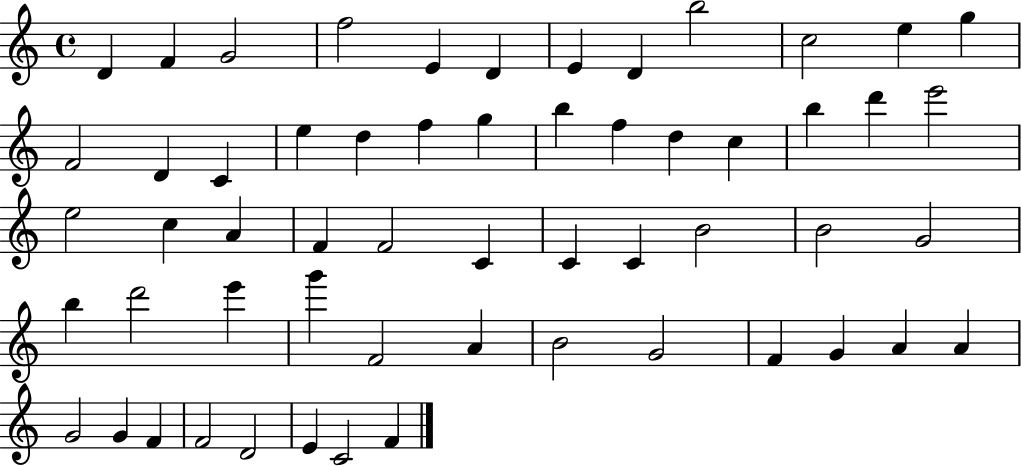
X:1
T:
M:C
L:1/8
K:C
D2 F2 G4 | f4 E2 D2 | E2 D2 b4 | c4 e2 g2 |
F4 D2 C2 | e2 d2 f2 g2 | b2 f2 d2 c2 | b2 d'2 e'4 |
e4 c2 A2 | F2 F4 C2 | C2 C2 B4 | B4 G4 |
b2 d'4 e'2 | g'2 F4 A2 | B4 G4 | F2 G2 A2 A2 |
G4 G2 F2 | F4 D4 | E2 C4 F2 |]